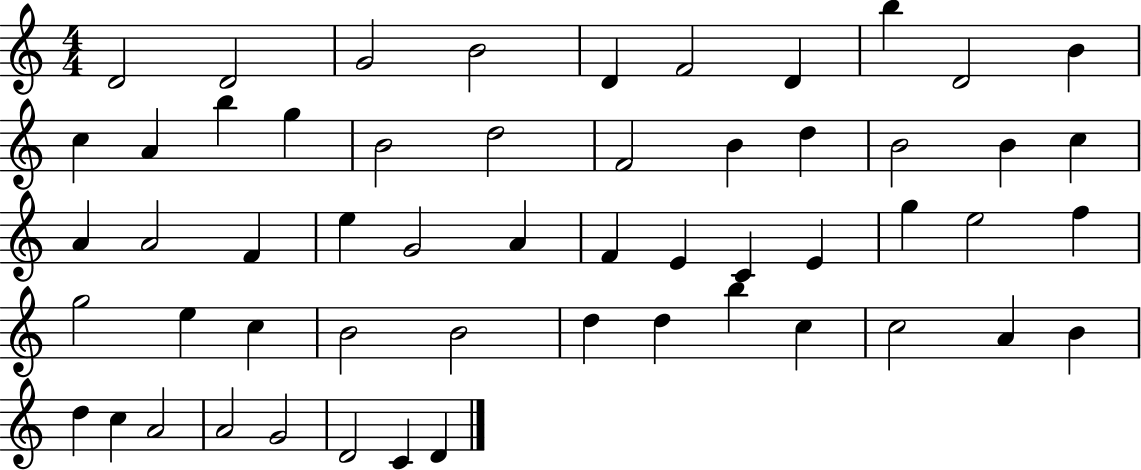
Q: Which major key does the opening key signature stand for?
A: C major